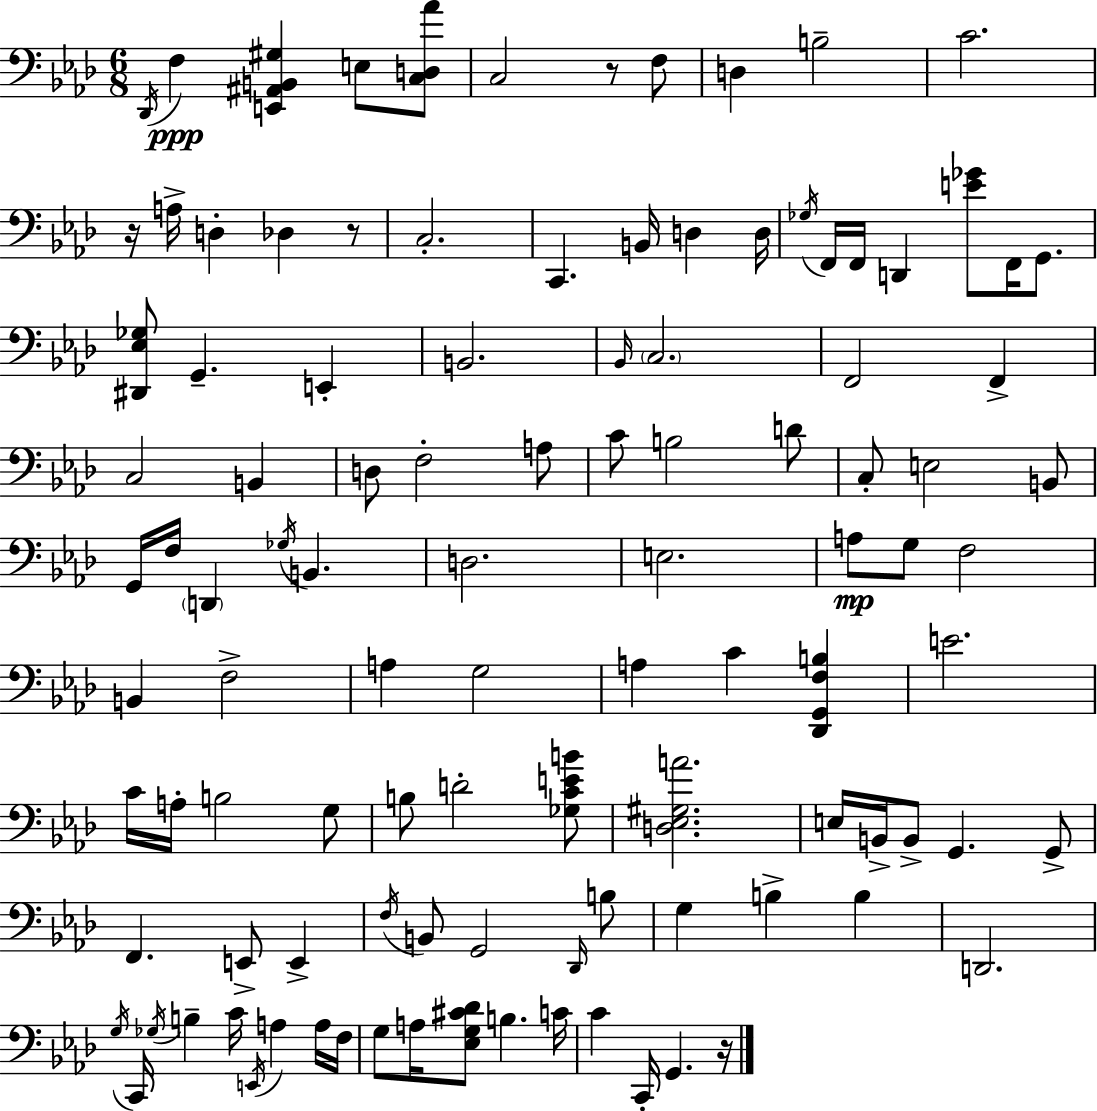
{
  \clef bass
  \numericTimeSignature
  \time 6/8
  \key f \minor
  \acciaccatura { des,16 }\ppp f4 <e, ais, b, gis>4 e8 <c d aes'>8 | c2 r8 f8 | d4 b2-- | c'2. | \break r16 a16-> d4-. des4 r8 | c2.-. | c,4. b,16 d4 d16 | \acciaccatura { ges16 } f,16 f,16 d,4 <e' ges'>8 f,16 g,8. | \break <dis, ees ges>8 g,4.-- e,4-. | b,2. | \grace { bes,16 } \parenthesize c2. | f,2 f,4-> | \break c2 b,4 | d8 f2-. a8 | c'8 b2 d'8 | c8-. e2 b,8 | \break g,16 f16 \parenthesize d,4 \acciaccatura { ges16 } b,4. | d2. | e2. | a8\mp g8 f2 | \break b,4 f2-> | a4 g2 | a4 c'4 <des, g, f b>4 | e'2. | \break c'16 a16-. b2 g8 | b8 d'2-. <ges c' e' b'>8 | <d ees gis a'>2. | e16 b,16-> b,8-> g,4. g,8-> | \break f,4. e,8-> e,4-> | \acciaccatura { f16 } b,8 g,2 \grace { des,16 } b8 | g4 b4-> b4 | d,2. | \break \acciaccatura { g16 } c,16 \acciaccatura { ges16 } b4-- c'16 \acciaccatura { e,16 } a4 a16 f16 | g8 a16 <ees g cis' des'>8 b4. c'16 | c'4 c,16-. g,4. r16 | \bar "|."
}